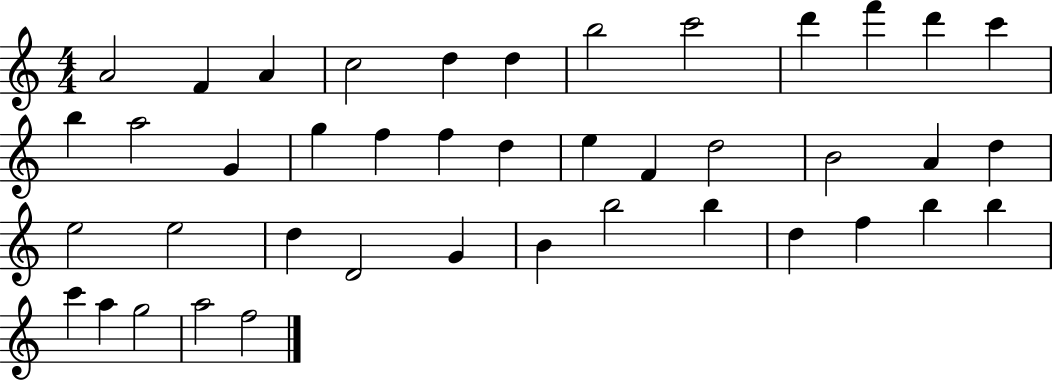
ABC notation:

X:1
T:
M:4/4
L:1/8
K:C
A4 F2 A2 | c4 d2 d2 | b4 c'4 | d'2 f'2 d'2 c'2 |
b2 a4 G2 | g2 f2 f2 d2 | e2 F2 d4 | B4 A2 d2 |
e4 e4 | d2 D4 G2 | B2 b4 b2 | d2 f2 b2 b2 |
c'2 a2 g4 | a4 f4 |]